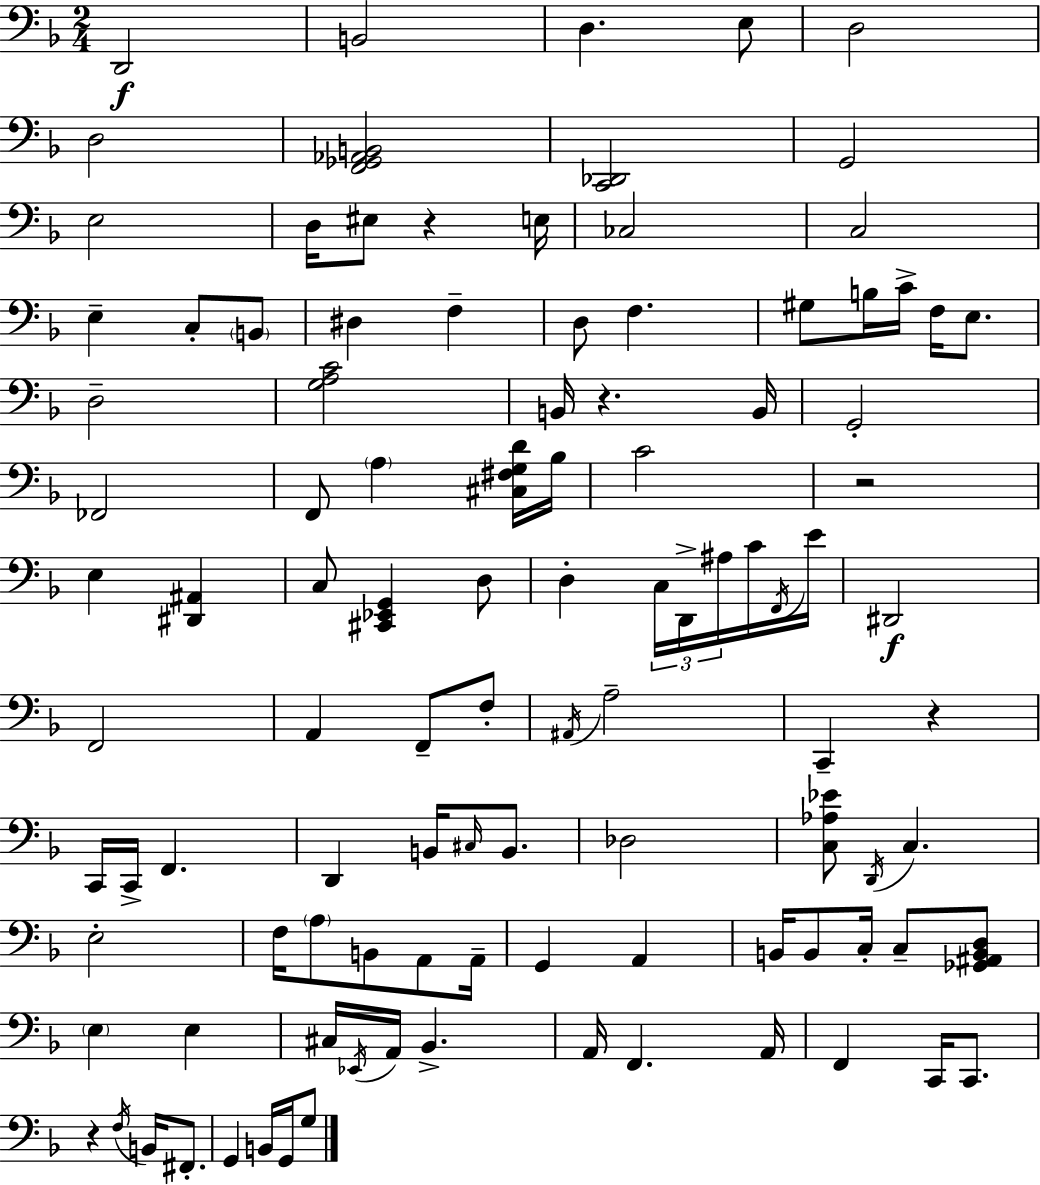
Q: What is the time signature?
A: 2/4